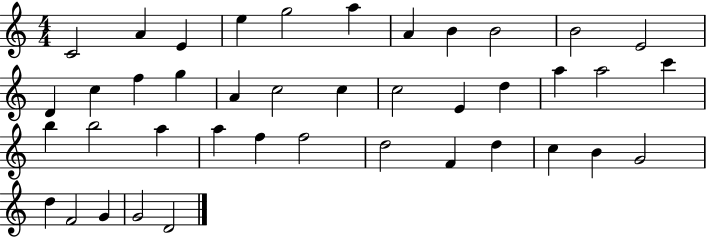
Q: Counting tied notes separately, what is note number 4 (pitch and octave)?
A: E5